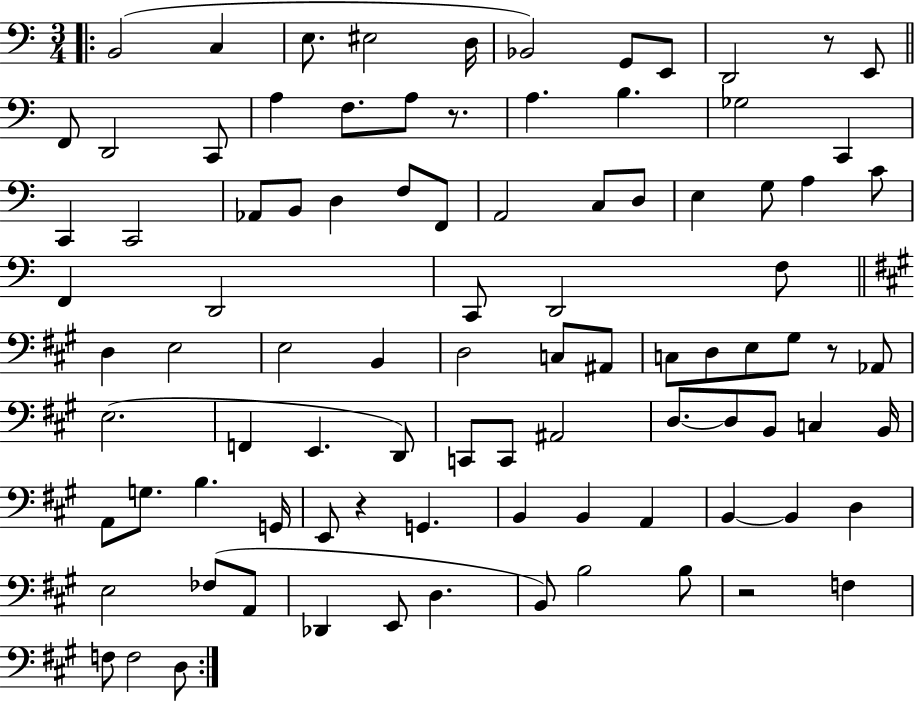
X:1
T:
M:3/4
L:1/8
K:C clef=bass
|: (B,,4 C,2 | E,3/2 ^E,4 D,/2 | _B,,4) G,, E,, | D,,4 z E,, ||
K:C clef=bass
F,, D,,4 C,, | A,2 F,3/2 A, z3/2 | A,3 B,3 | _G,4 C,,2 |
C,,2 C,,4 | _A,, B,, D,2 F, F,, | A,,4 C, D, | E,2 G, A,2 C |
F,,2 D,,4 | C,, D,,4 F, ||
K:A clef=bass
D,2 E,4 | E,4 B,,2 | D,4 =C, ^A,, | =C, D, E, G, z _A,, |
(E,6 | =F,,2 E,,3 D,,) | =C,, =C,, ^A,,4 | D,3/2- D, B,, =C,2 B,,/2 |
A,, =G,3/2 B,3 =G,,/2 | E,, z2 =G,,3 | B,,2 B,,2 A,,2 | B,,2- B,,2 D,2 |
E,4 (_F, A,, | _D,,2 E,, =D,3 | B,,) B,4 B, | z4 =F,2 |
=F, =F,4 D, :|